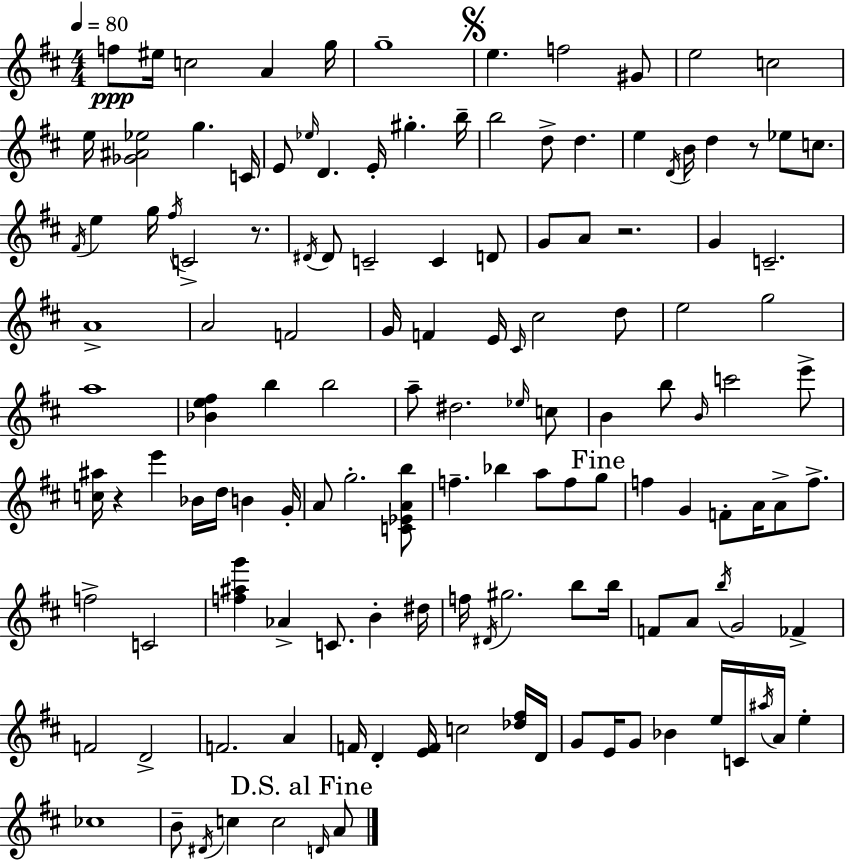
{
  \clef treble
  \numericTimeSignature
  \time 4/4
  \key d \major
  \tempo 4 = 80
  f''8\ppp eis''16 c''2 a'4 g''16 | g''1-- | \mark \markup { \musicglyph "scripts.segno" } e''4. f''2 gis'8 | e''2 c''2 | \break e''16 <ges' ais' ees''>2 g''4. c'16 | e'8 \grace { ees''16 } d'4. e'16-. gis''4.-. b''16-- | b''2 d''8-> d''4. | e''4 \acciaccatura { d'16 } b'16 d''4 r8 ees''8 c''8. | \break \acciaccatura { fis'16 } e''4 g''16 \acciaccatura { fis''16 } c'2-> r8. | \acciaccatura { dis'16 } dis'8 c'2-- c'4 d'8 | g'8 a'8 r2. | g'4 c'2.-- | \break a'1-> | a'2 f'2 | g'16 f'4 e'16 \grace { cis'16 } cis''2 d''8 | e''2 g''2 | \break a''1 | <bes' e'' fis''>4 b''4 b''2 | a''8-- dis''2. \grace { ees''16 } c''8 | b'4 b''8 \grace { b'16 } c'''2 e'''8-> | \break <c'' ais''>16 r4 e'''4 bes'16 d''16 b'4 g'16-. | a'8 g''2.-. <c' ees' a' b''>8 | f''4.-- bes''4 a''8 f''8 g''8 | \once \override Score.RehearsalMark.break-visibility = #begin-of-line-invisible \once \override Score.RehearsalMark.self-alignment-X = #RIGHT \mark "Fine" f''4 g'4 f'8-. a'16 a'8-> f''8.-> | \break f''2-> c'2 | <f'' ais'' g'''>4 aes'4-> c'8. b'4-. dis''16 | f''16 \acciaccatura { dis'16 } gis''2. b''8 b''16 | f'8 a'8 \acciaccatura { b''16 } g'2 fes'4-> | \break f'2 d'2-> | f'2. a'4 | f'16 d'4-. <e' f'>16 c''2 <des'' fis''>16 d'16 | g'8 e'16 g'8 bes'4 e''16 c'16 \acciaccatura { ais''16 } a'16 e''4-. | \break ces''1 | b'8-- \acciaccatura { dis'16 } c''4 c''2 \grace { d'16 } a'8 | \once \override Score.RehearsalMark.break-visibility = #begin-of-line-invisible \once \override Score.RehearsalMark.self-alignment-X = #RIGHT \mark "D.S. al Fine" \bar "|."
}